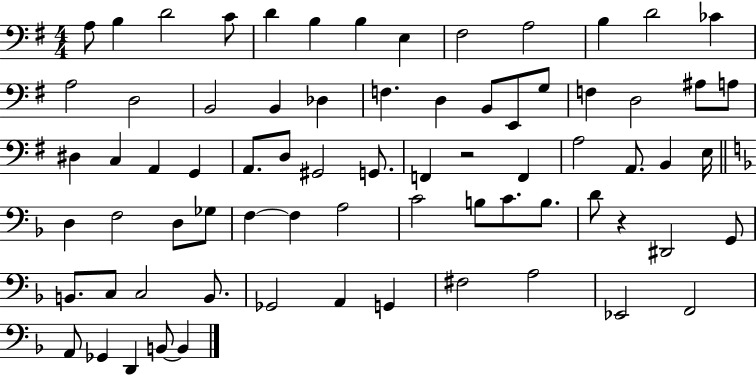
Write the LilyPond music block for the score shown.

{
  \clef bass
  \numericTimeSignature
  \time 4/4
  \key g \major
  a8 b4 d'2 c'8 | d'4 b4 b4 e4 | fis2 a2 | b4 d'2 ces'4 | \break a2 d2 | b,2 b,4 des4 | f4. d4 b,8 e,8 g8 | f4 d2 ais8 a8 | \break dis4 c4 a,4 g,4 | a,8. d8 gis,2 g,8. | f,4 r2 f,4 | a2 a,8. b,4 e16 | \break \bar "||" \break \key d \minor d4 f2 d8 ges8 | f4~ f4 a2 | c'2 b8 c'8. b8. | d'8 r4 dis,2 g,8 | \break b,8. c8 c2 b,8. | ges,2 a,4 g,4 | fis2 a2 | ees,2 f,2 | \break a,8 ges,4 d,4 b,8~ b,4 | \bar "|."
}